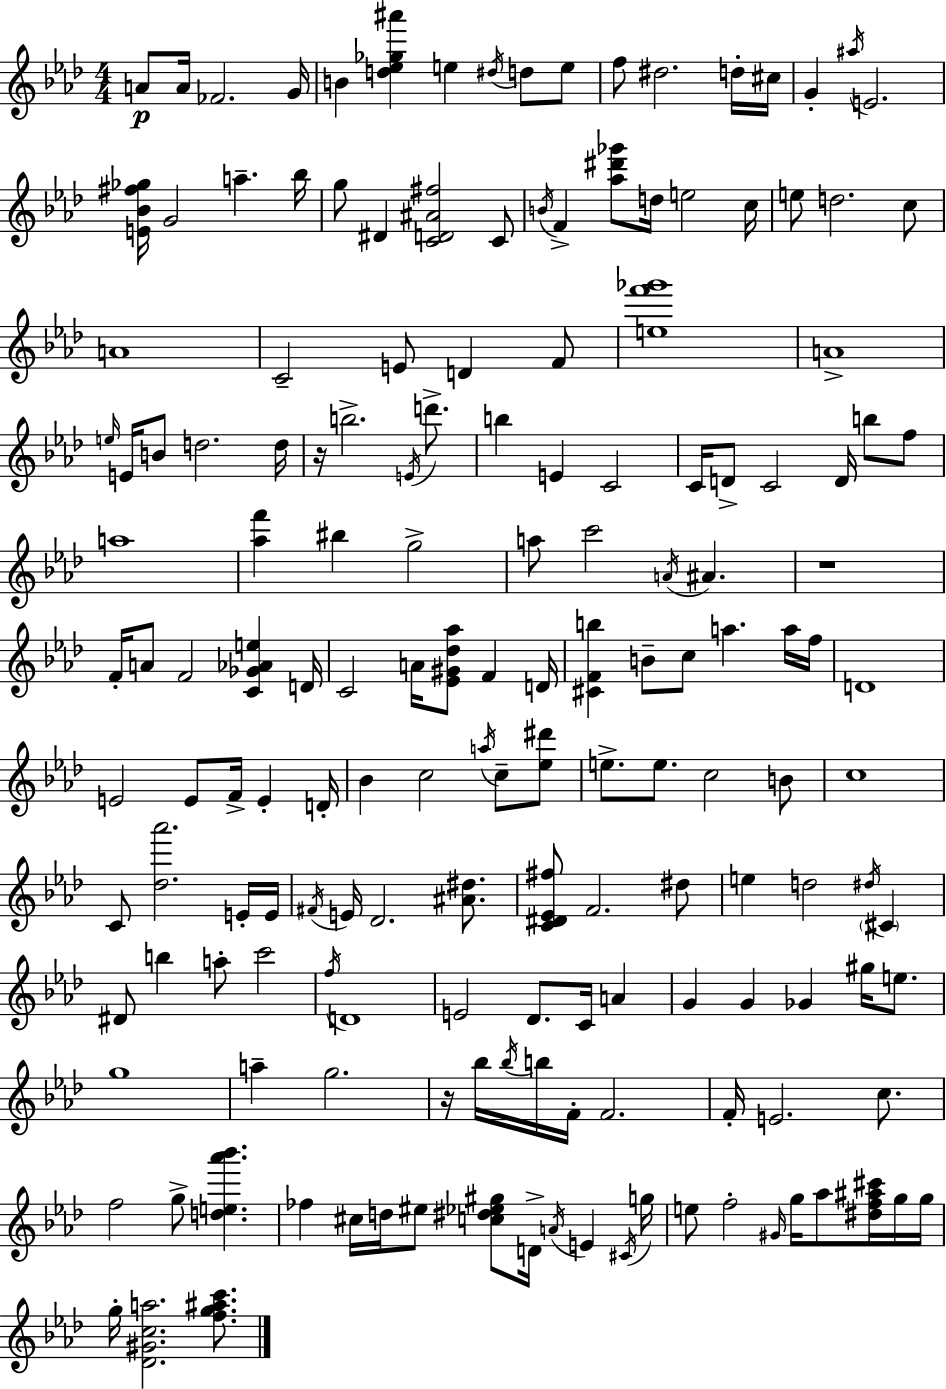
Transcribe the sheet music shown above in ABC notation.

X:1
T:
M:4/4
L:1/8
K:Fm
!p!=A =A/2 _F6 G/2 | =B2 [=de_g^a']2 =e2 {/^d/2} =d =e | f ^d6 .=d/2 ^c/2 | .G2 {/^a/2} =E6 |
[=EB^f_g]/2 =G4 !tenuto!=a3 b/2 | g ^D2 [C=D^A^f]4 C | {/=B/2} !accent!F2 [a^d'_g'] =d/2 =e4 c/2 | =e =d6 c |
=A8 | !tenuto!C4 =E =D2 F | [=ef'_g']8 | !accent!=A8 |
{=e/2} =E/2 =B =d6 =d/2 | z/2 !accent!=b6 {/=E/2} !accent!=d'3/2 | =b2 =E2 C4 | C/2 !accent!=D C4 =D/2 =b f |
=a8 | [af']2 ^b2 !accent!g4 | =a c'4 {/=A/2} ^A3 | z8 |
.F/2 =A F4 [C_G_A=e]2 =D/2 | C4 =A/2 [E^Gd_a] F2 =D/2 | [^CF=b]2 !tenuto!=B =c =a3 =a/2 f/2 | =D8 |
=E4 =E !accent!F/2 .=E2 .=D/2 | B2 c4 {/=a/2} !tenuto!c [e^d'] | !accent!=e3/2 =e3/2 c4 =B | c8 |
C [da']6 .=E/2 =E/2 | {/^F/2} =E/2 D6 [^A^d]3/2 | [C^DE^f] =F6 ^d | =e2 =d4 {/^d/2} ^C2 |
^D =b2 .=a c'4 | {/f/2} =D8 | =E4 D3/2 C/2 =A2 | G2 G2 _G2 ^g/2 =e3/2 |
g8 | !tenuto!=a2 g6 | z/2 b/2 {/b/2} =b/2 .F/2 F6 | .F/2 =E6 c3/2 |
f4 !accent!g [=d=ea'b']3 | _f2 ^c/2 =d/2 ^e [=c^d_e^g] !accent!=D/2 {/=A/2} =E2 {/^C/2} =g/2 | =e .f4 {^G/2} =g/2 a [^df^a^c']/2 =g/2 =g/2 | .g/2 [D^Gc=a]6 [f=g^ac']3/2 |]